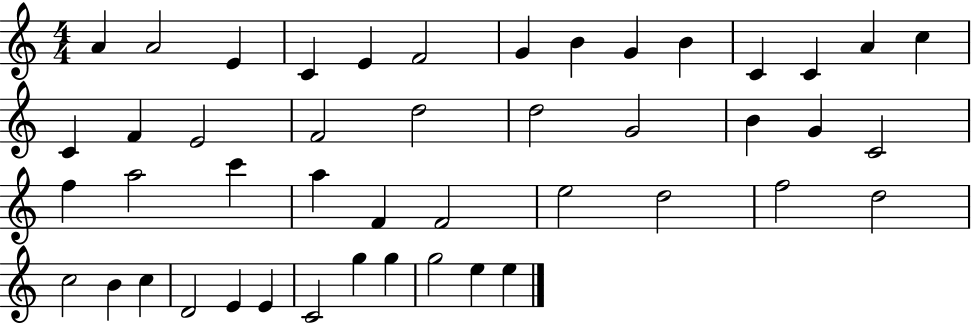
A4/q A4/h E4/q C4/q E4/q F4/h G4/q B4/q G4/q B4/q C4/q C4/q A4/q C5/q C4/q F4/q E4/h F4/h D5/h D5/h G4/h B4/q G4/q C4/h F5/q A5/h C6/q A5/q F4/q F4/h E5/h D5/h F5/h D5/h C5/h B4/q C5/q D4/h E4/q E4/q C4/h G5/q G5/q G5/h E5/q E5/q